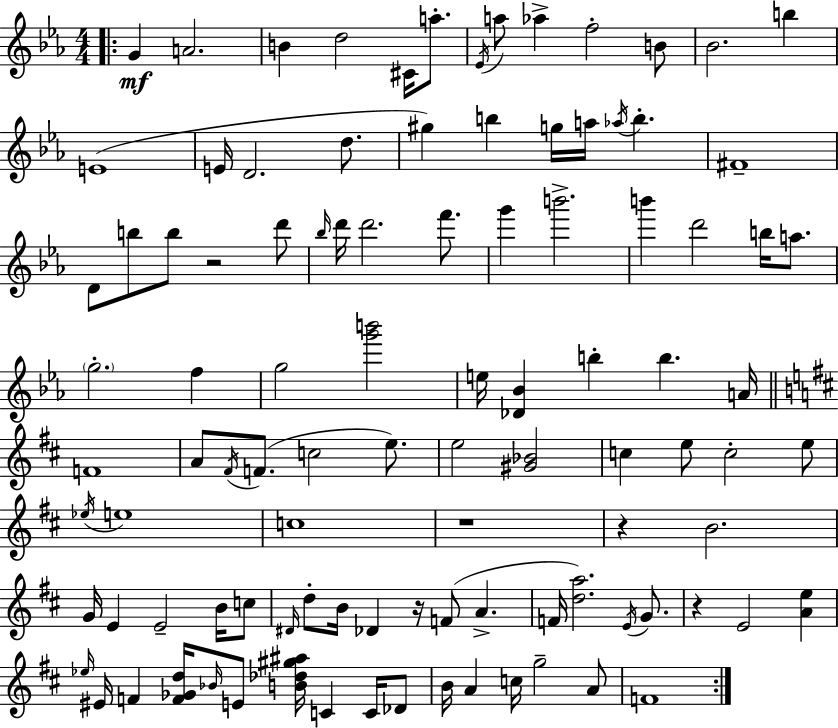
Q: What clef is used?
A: treble